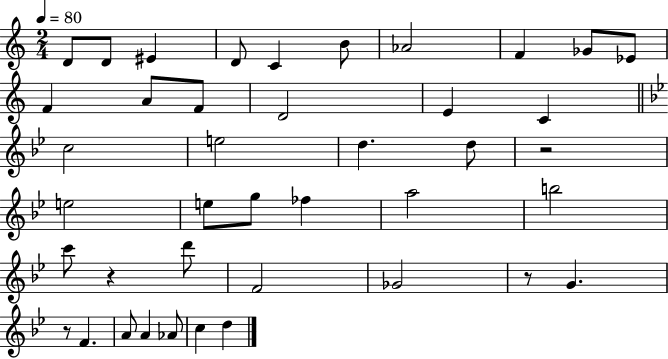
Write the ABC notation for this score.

X:1
T:
M:2/4
L:1/8
Q:1/4=80
K:C
D D ^E2 | D C2 B | _A4 | F2 _G _E |
F2 A F | D4 | E2 C2 ||
K:Bb
c4 | =e4 | d3 d | z4 |
=e4 | =e g _f2 | a4 | =b4 |
c' z2 d' | F4 | _G4 | z G3 |
z F3 | A A2 _A | c2 d2 |]